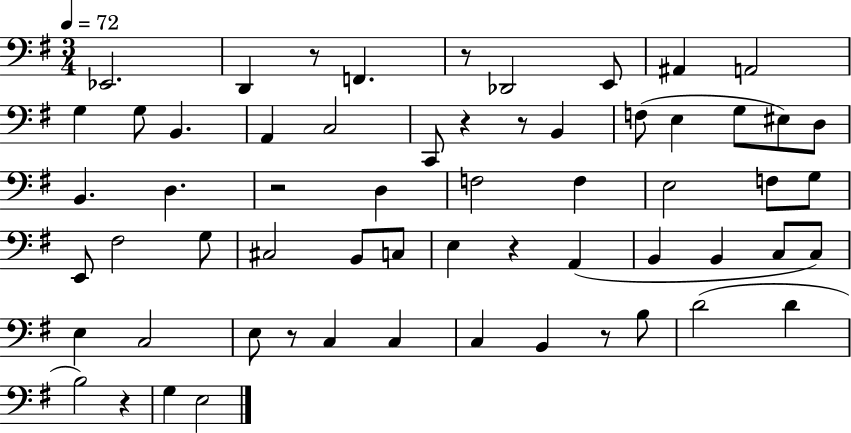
{
  \clef bass
  \numericTimeSignature
  \time 3/4
  \key g \major
  \tempo 4 = 72
  ees,2. | d,4 r8 f,4. | r8 des,2 e,8 | ais,4 a,2 | \break g4 g8 b,4. | a,4 c2 | c,8 r4 r8 b,4 | f8( e4 g8 eis8) d8 | \break b,4. d4. | r2 d4 | f2 f4 | e2 f8 g8 | \break e,8 fis2 g8 | cis2 b,8 c8 | e4 r4 a,4( | b,4 b,4 c8 c8) | \break e4 c2 | e8 r8 c4 c4 | c4 b,4 r8 b8 | d'2( d'4 | \break b2) r4 | g4 e2 | \bar "|."
}